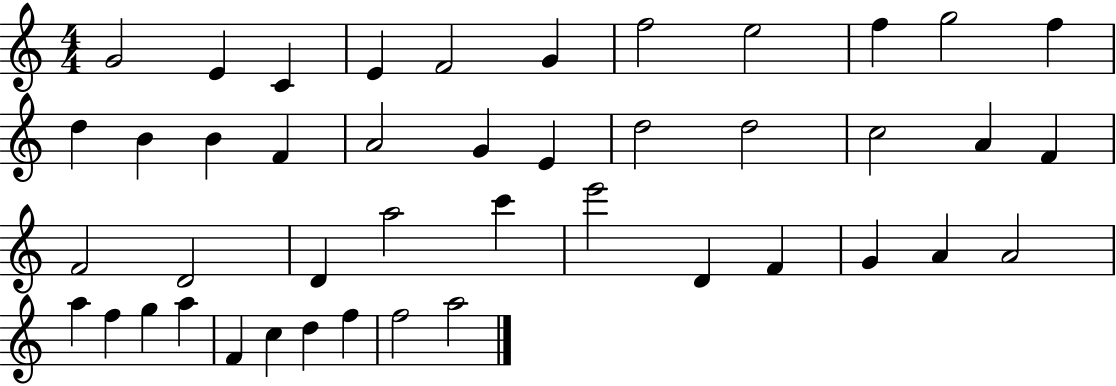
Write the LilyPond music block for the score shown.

{
  \clef treble
  \numericTimeSignature
  \time 4/4
  \key c \major
  g'2 e'4 c'4 | e'4 f'2 g'4 | f''2 e''2 | f''4 g''2 f''4 | \break d''4 b'4 b'4 f'4 | a'2 g'4 e'4 | d''2 d''2 | c''2 a'4 f'4 | \break f'2 d'2 | d'4 a''2 c'''4 | e'''2 d'4 f'4 | g'4 a'4 a'2 | \break a''4 f''4 g''4 a''4 | f'4 c''4 d''4 f''4 | f''2 a''2 | \bar "|."
}